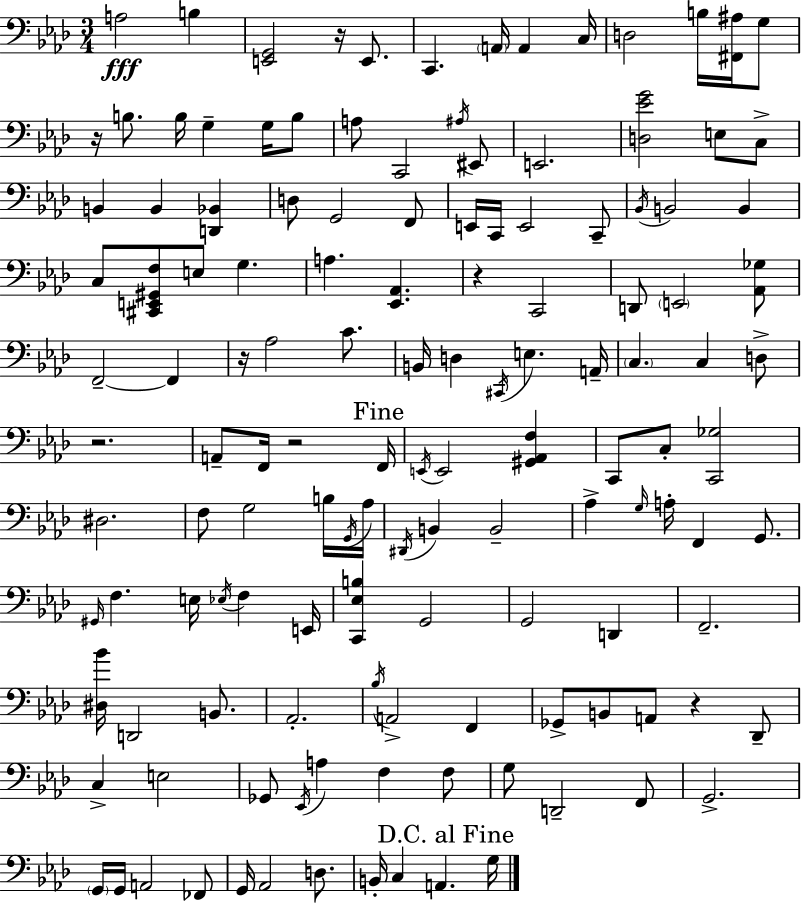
{
  \clef bass
  \numericTimeSignature
  \time 3/4
  \key f \minor
  a2\fff b4 | <e, g,>2 r16 e,8. | c,4. \parenthesize a,16 a,4 c16 | d2 b16 <fis, ais>16 g8 | \break r16 b8. b16 g4-- g16 b8 | a8 c,2 \acciaccatura { ais16 } eis,8 | e,2. | <d ees' g'>2 e8 c8-> | \break b,4 b,4 <d, bes,>4 | d8 g,2 f,8 | e,16 c,16 e,2 c,8-- | \acciaccatura { bes,16 } b,2 b,4 | \break c8 <cis, e, gis, f>8 e8 g4. | a4. <ees, aes,>4. | r4 c,2 | d,8 \parenthesize e,2 <aes, ges>8 | \break f,2--~ f,4 | r16 aes2 c'8. | b,16 d4 \acciaccatura { cis,16 } e4. a,16-- | \parenthesize c4. c4 d8-> | \break r2. | a,8-- f,16 r2 f,16 | \once \override Score.RehearsalMark.break-visibility = #begin-of-line-invisible \once \override Score.RehearsalMark.self-alignment-X = #RIGHT \mark "Fine" \acciaccatura { e,16 } e,2 <gis, aes, f>4 | c,8 c8-. <c, ges>2 | \break dis2. | f8 g2 b16 \acciaccatura { g,16 } aes16 | \acciaccatura { dis,16 } b,4 b,2-- | aes4-> \grace { g16 } a16-. f,4 g,8. | \break \grace { gis,16 } f4. e16 \acciaccatura { ees16 } f4 e,16 | <c, ees b>4 g,2 | g,2 d,4 | f,2.-- | \break <dis bes'>16 d,2 b,8. | aes,2.-. | \acciaccatura { bes16 } a,2-> f,4 | ges,8-> b,8 a,8 r4 des,8-- | \break c4-> e2 | ges,8 \acciaccatura { ees,16 } a4 f4 f8 | g8 d,2-- f,8 | g,2.-> | \break \parenthesize g,16 g,16 a,2 fes,8 | g,16 aes,2 d8. | b,16-. c4 a,4. g16 | \once \override Score.RehearsalMark.break-visibility = #begin-of-line-invisible \once \override Score.RehearsalMark.self-alignment-X = #RIGHT \mark "D.C. al Fine" \bar "|."
}